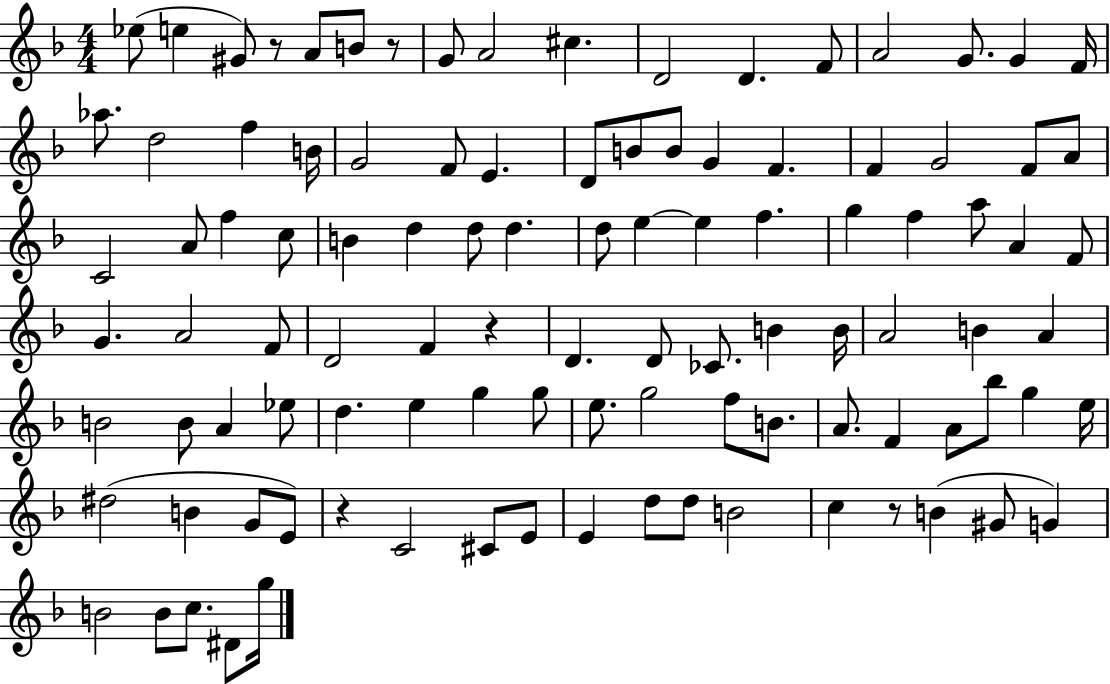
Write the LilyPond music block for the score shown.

{
  \clef treble
  \numericTimeSignature
  \time 4/4
  \key f \major
  ees''8( e''4 gis'8) r8 a'8 b'8 r8 | g'8 a'2 cis''4. | d'2 d'4. f'8 | a'2 g'8. g'4 f'16 | \break aes''8. d''2 f''4 b'16 | g'2 f'8 e'4. | d'8 b'8 b'8 g'4 f'4. | f'4 g'2 f'8 a'8 | \break c'2 a'8 f''4 c''8 | b'4 d''4 d''8 d''4. | d''8 e''4~ e''4 f''4. | g''4 f''4 a''8 a'4 f'8 | \break g'4. a'2 f'8 | d'2 f'4 r4 | d'4. d'8 ces'8. b'4 b'16 | a'2 b'4 a'4 | \break b'2 b'8 a'4 ees''8 | d''4. e''4 g''4 g''8 | e''8. g''2 f''8 b'8. | a'8. f'4 a'8 bes''8 g''4 e''16 | \break dis''2( b'4 g'8 e'8) | r4 c'2 cis'8 e'8 | e'4 d''8 d''8 b'2 | c''4 r8 b'4( gis'8 g'4) | \break b'2 b'8 c''8. dis'8 g''16 | \bar "|."
}